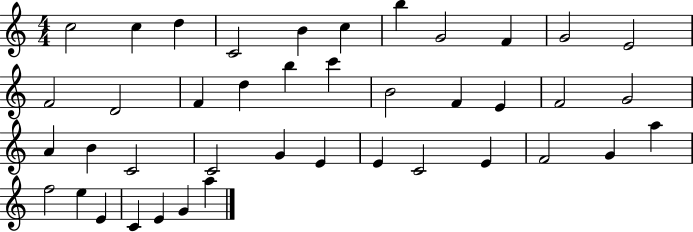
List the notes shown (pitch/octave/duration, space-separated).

C5/h C5/q D5/q C4/h B4/q C5/q B5/q G4/h F4/q G4/h E4/h F4/h D4/h F4/q D5/q B5/q C6/q B4/h F4/q E4/q F4/h G4/h A4/q B4/q C4/h C4/h G4/q E4/q E4/q C4/h E4/q F4/h G4/q A5/q F5/h E5/q E4/q C4/q E4/q G4/q A5/q